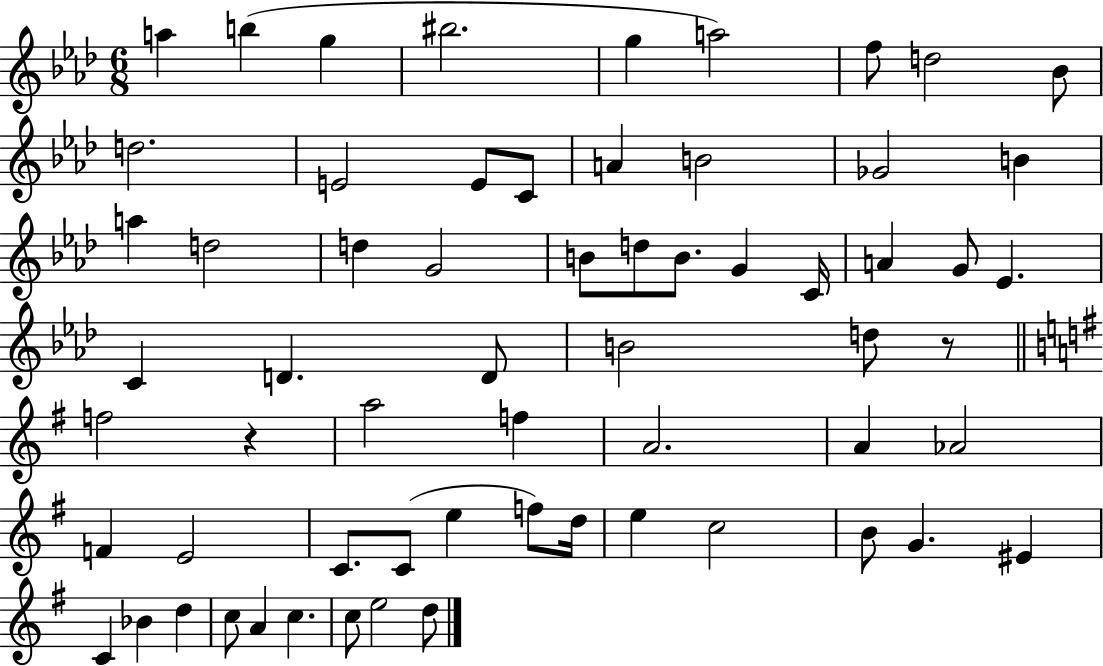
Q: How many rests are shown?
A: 2